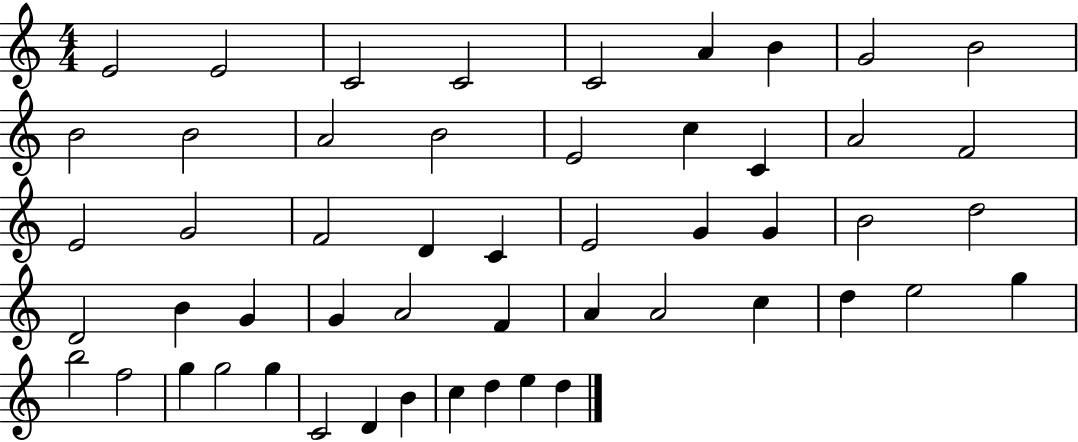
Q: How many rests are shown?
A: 0